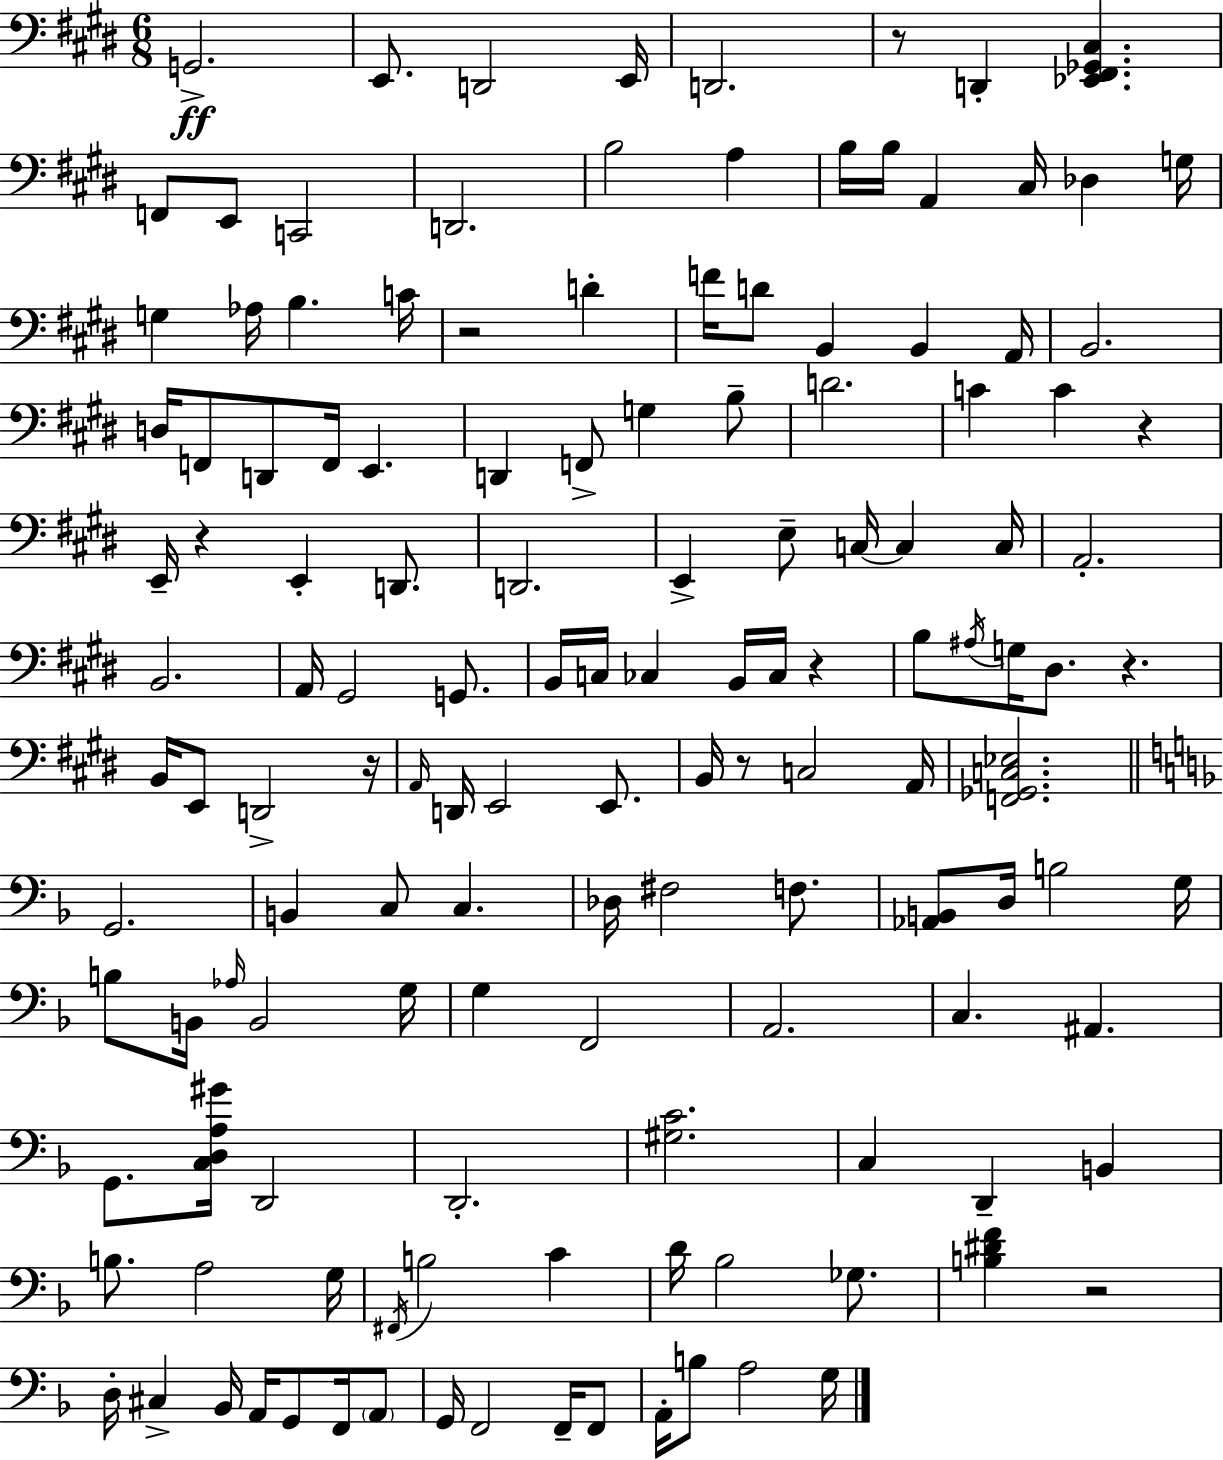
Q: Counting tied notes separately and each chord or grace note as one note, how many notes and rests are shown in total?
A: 139